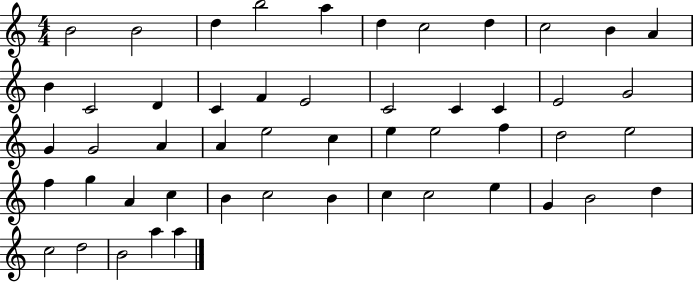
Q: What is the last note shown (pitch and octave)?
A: A5